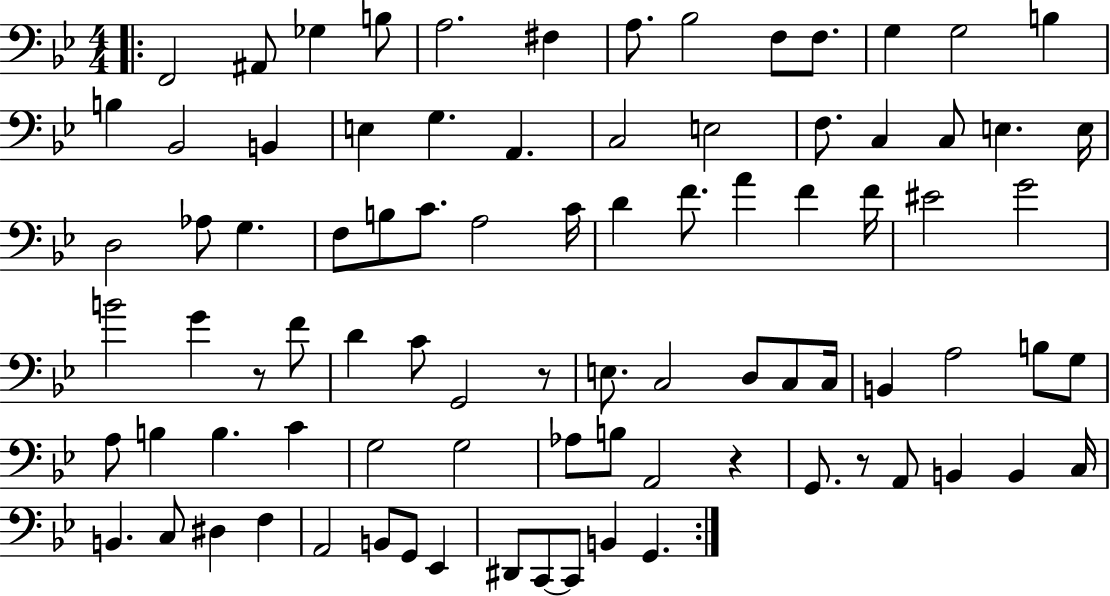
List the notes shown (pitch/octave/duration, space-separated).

F2/h A#2/e Gb3/q B3/e A3/h. F#3/q A3/e. Bb3/h F3/e F3/e. G3/q G3/h B3/q B3/q Bb2/h B2/q E3/q G3/q. A2/q. C3/h E3/h F3/e. C3/q C3/e E3/q. E3/s D3/h Ab3/e G3/q. F3/e B3/e C4/e. A3/h C4/s D4/q F4/e. A4/q F4/q F4/s E#4/h G4/h B4/h G4/q R/e F4/e D4/q C4/e G2/h R/e E3/e. C3/h D3/e C3/e C3/s B2/q A3/h B3/e G3/e A3/e B3/q B3/q. C4/q G3/h G3/h Ab3/e B3/e A2/h R/q G2/e. R/e A2/e B2/q B2/q C3/s B2/q. C3/e D#3/q F3/q A2/h B2/e G2/e Eb2/q D#2/e C2/e C2/e B2/q G2/q.